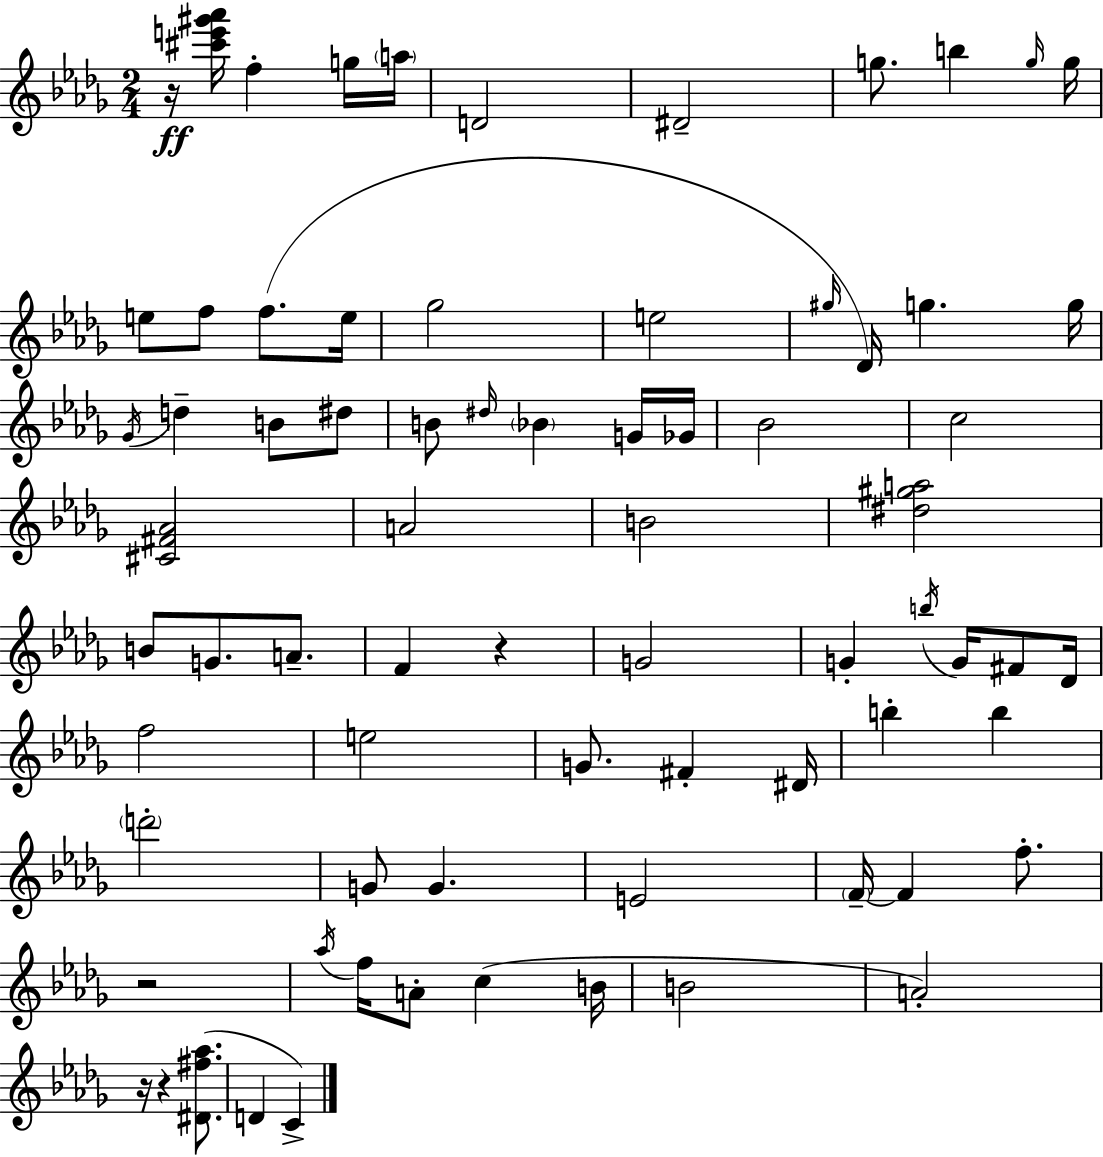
{
  \clef treble
  \numericTimeSignature
  \time 2/4
  \key bes \minor
  r16\ff <cis''' e''' gis''' aes'''>16 f''4-. g''16 \parenthesize a''16 | d'2 | dis'2-- | g''8. b''4 \grace { g''16 } g''16 | \break e''8 f''8 f''8.( e''16 | ges''2 | e''2 | \grace { gis''16 } des'16) g''4. g''16 | \break \acciaccatura { ges'16 } d''4-- b'8 dis''8 | b'8 \grace { dis''16 } \parenthesize bes'4 g'16 ges'16 | bes'2 | c''2 | \break <cis' fis' aes'>2 | a'2 | b'2 | <dis'' gis'' a''>2 | \break b'8 g'8. a'8.-- | f'4 r4 | g'2 | g'4-. \acciaccatura { b''16 } g'16 fis'8 des'16 | \break f''2 | e''2 | g'8. fis'4-. dis'16 | b''4-. b''4 | \break \parenthesize d'''2-. | g'8 g'4. | e'2 | \parenthesize f'16--~ f'4 f''8.-. | \break r2 | \acciaccatura { aes''16 } f''16 a'8-. c''4( b'16 | b'2 | a'2-.) | \break r16 r4 <dis' fis'' aes''>8.( | d'4 c'4->) | \bar "|."
}